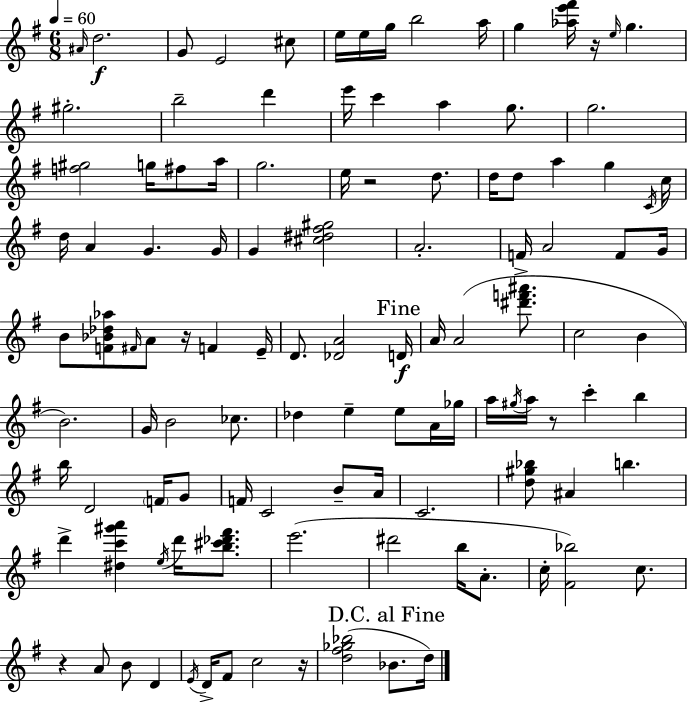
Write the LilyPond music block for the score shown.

{
  \clef treble
  \numericTimeSignature
  \time 6/8
  \key g \major
  \tempo 4 = 60
  \grace { ais'16 }\f d''2. | g'8 e'2 cis''8 | e''16 e''16 g''16 b''2 a''16 | g''4 <aes'' e''' fis'''>16 r16 \grace { e''16 } g''4. | \break gis''2.-. | b''2-- d'''4 | e'''16 c'''4 a''4 g''8. | g''2. | \break <f'' gis''>2 g''16 fis''8 a''16 | g''2. | e''16 r2 d''8. | d''16 d''8 a''4 g''4 \acciaccatura { c'16 } c''16 | \break d''16 a'4 g'4. g'16 | g'4 <cis'' dis'' fis'' gis''>2 | a'2.-. | f'16-> a'2 f'8 g'16 | \break b'8 <f' bes' des'' aes''>8 \grace { fis'16 } a'8 r16 f'4 e'16-- | d'8. <des' a'>2 d'16\f | \once \override Score.RehearsalMark.break-visibility = #begin-of-line-invisible \once \override Score.RehearsalMark.self-alignment-X = #RIGHT \mark "Fine" a'16 a'2( <dis''' f''' ais'''>8. | c''2 b'4 | \break b'2.) | g'16 b'2 ces''8. | des''4 e''4-- e''8 a'16 ges''16 | a''16 \acciaccatura { gis''16 } a''16 r8 c'''4-. b''4 | \break b''16 d'2 \parenthesize f'16 g'8 | f'16 c'2 b'8-- a'16 | c'2. | <d'' gis'' bes''>8 ais'4 b''4. | \break d'''4-> <dis'' c''' gis''' a'''>4 \acciaccatura { e''16 } d'''16 <b'' cis''' des''' fis'''>8. | e'''2.( | dis'''2 b''16 a'8.-. | c''16-. <fis' bes''>2) c''8. | \break r4 a'8 b'8 d'4 | \acciaccatura { e'16 } d'16-> fis'8 c''2 r16 | <d'' fis'' ges'' bes''>2( bes'8. d''16) | \once \override Score.RehearsalMark.break-visibility = #begin-of-line-invisible \once \override Score.RehearsalMark.self-alignment-X = #RIGHT \mark "D.C. al Fine" \bar "|."
}